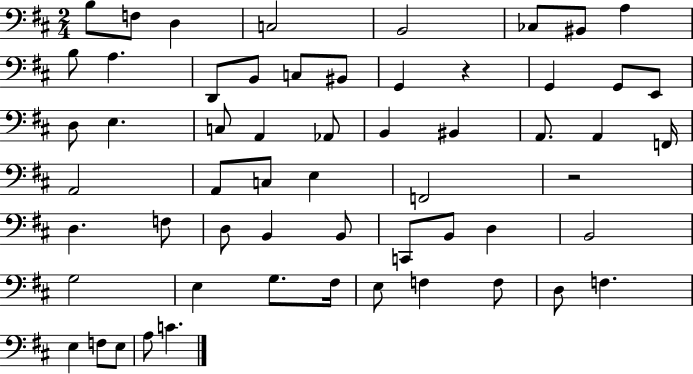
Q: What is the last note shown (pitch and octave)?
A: C4